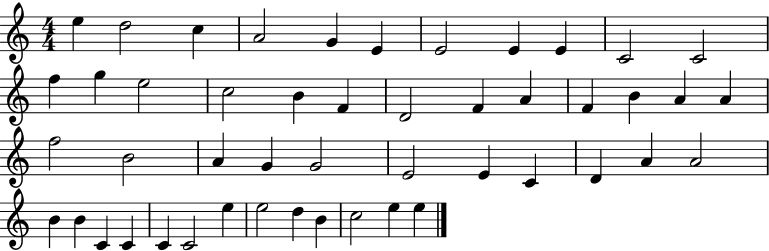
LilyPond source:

{
  \clef treble
  \numericTimeSignature
  \time 4/4
  \key c \major
  e''4 d''2 c''4 | a'2 g'4 e'4 | e'2 e'4 e'4 | c'2 c'2 | \break f''4 g''4 e''2 | c''2 b'4 f'4 | d'2 f'4 a'4 | f'4 b'4 a'4 a'4 | \break f''2 b'2 | a'4 g'4 g'2 | e'2 e'4 c'4 | d'4 a'4 a'2 | \break b'4 b'4 c'4 c'4 | c'4 c'2 e''4 | e''2 d''4 b'4 | c''2 e''4 e''4 | \break \bar "|."
}